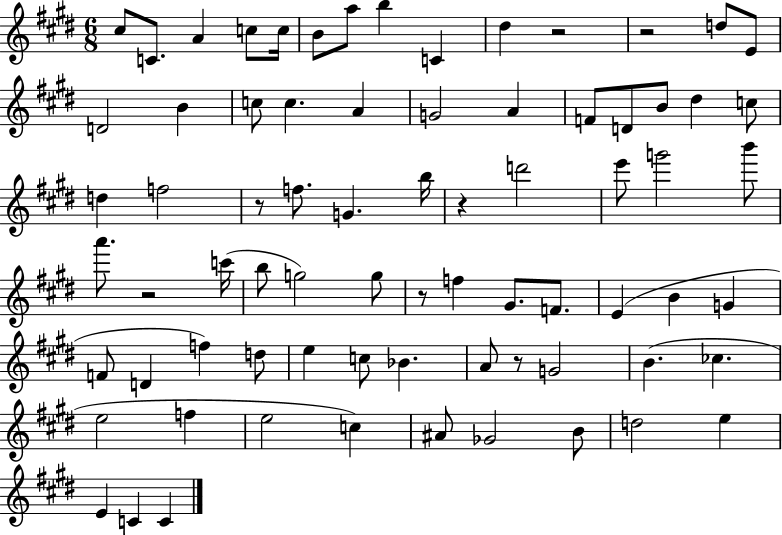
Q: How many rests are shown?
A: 7